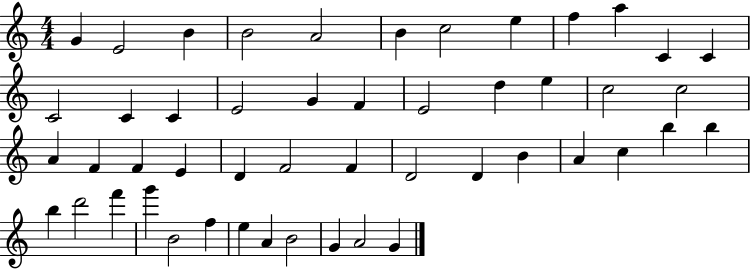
X:1
T:
M:4/4
L:1/8
K:C
G2 E4 B2 | B4 A4 | B2 c4 e2 | f2 a2 C2 C2 |
C4 C2 C2 | E4 G2 F2 | E4 d2 e2 | c4 c4 |
A2 F2 F2 E2 | D2 F4 F2 | D4 D2 B2 | A2 c2 b2 b2 |
b2 d'4 f'2 | g'2 B4 f2 | e2 A2 B4 | G2 A4 G2 |]